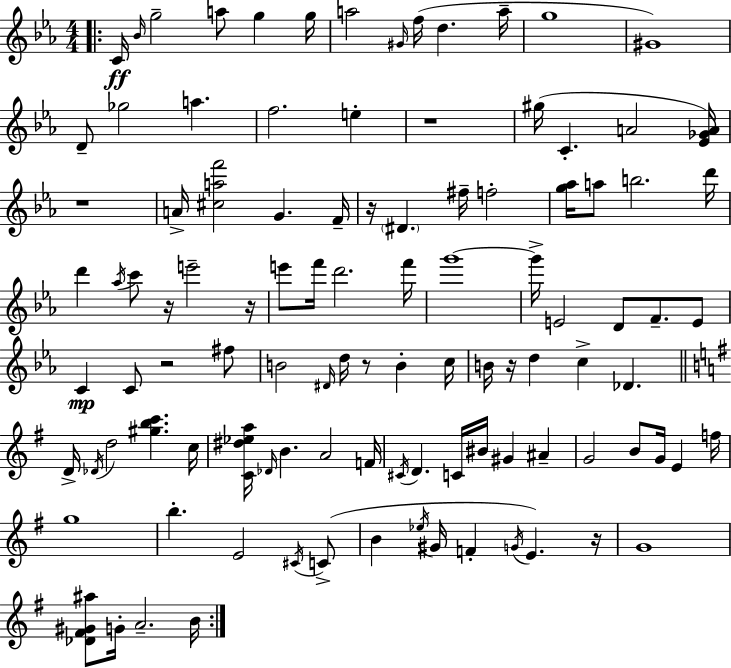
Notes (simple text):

C4/s {Bb4/s} G5/h A5/e G5/q G5/s A5/h {G#4/s} F5/s D5/q. A5/s G5/w G#4/w D4/e Gb5/h A5/q. F5/h. E5/q R/w G#5/s C4/q. A4/h [Eb4,Gb4,A4]/s R/w A4/s [C#5,A5,F6]/h G4/q. F4/s R/s D#4/q. F#5/s F5/h [G5,Ab5]/s A5/e B5/h. D6/s D6/q {Ab5/s} C6/e R/s E6/h R/s E6/e F6/s D6/h. F6/s G6/w G6/s E4/h D4/e F4/e. E4/e C4/q C4/e R/h F#5/e B4/h {D#4/s} D5/s R/e B4/q C5/s B4/s R/s D5/q C5/q Db4/q. D4/s {Db4/s} D5/h [G#5,B5,C6]/q. C5/s [C4,D#5,Eb5,A5]/s {Db4/s} B4/q. A4/h F4/s {C#4/s} D4/q. C4/s B#4/s G#4/q A#4/q G4/h B4/e G4/s E4/q F5/s G5/w B5/q. E4/h {C#4/s} C4/e B4/q {Eb5/s} G#4/s F4/q {G4/s} E4/q. R/s G4/w [Db4,F#4,G#4,A#5]/e G4/s A4/h. B4/s